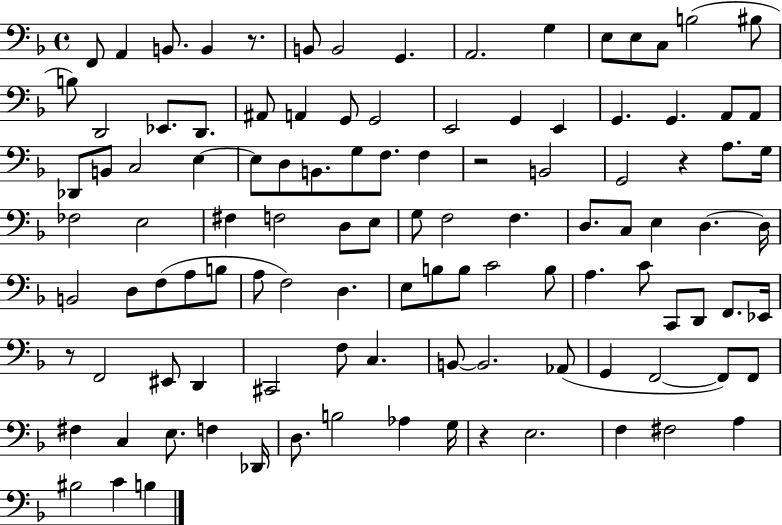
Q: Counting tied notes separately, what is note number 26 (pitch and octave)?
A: G2